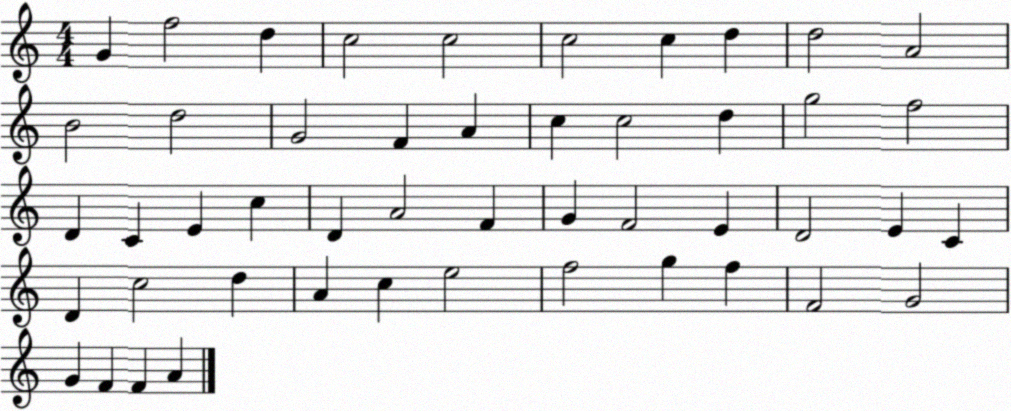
X:1
T:
M:4/4
L:1/8
K:C
G2 f4 d2 | c4 c4 | c4 c2 d2 | d4 A4 |
B4 d4 | G4 F2 A2 | c2 c4 d2 | g4 f4 |
D2 C2 E2 c2 | D2 A4 F2 | G2 F4 E2 | D4 E2 C2 |
D2 c4 d2 | A2 c2 e4 | f4 g2 f2 | F4 G4 |
G2 F2 F2 A2 |]